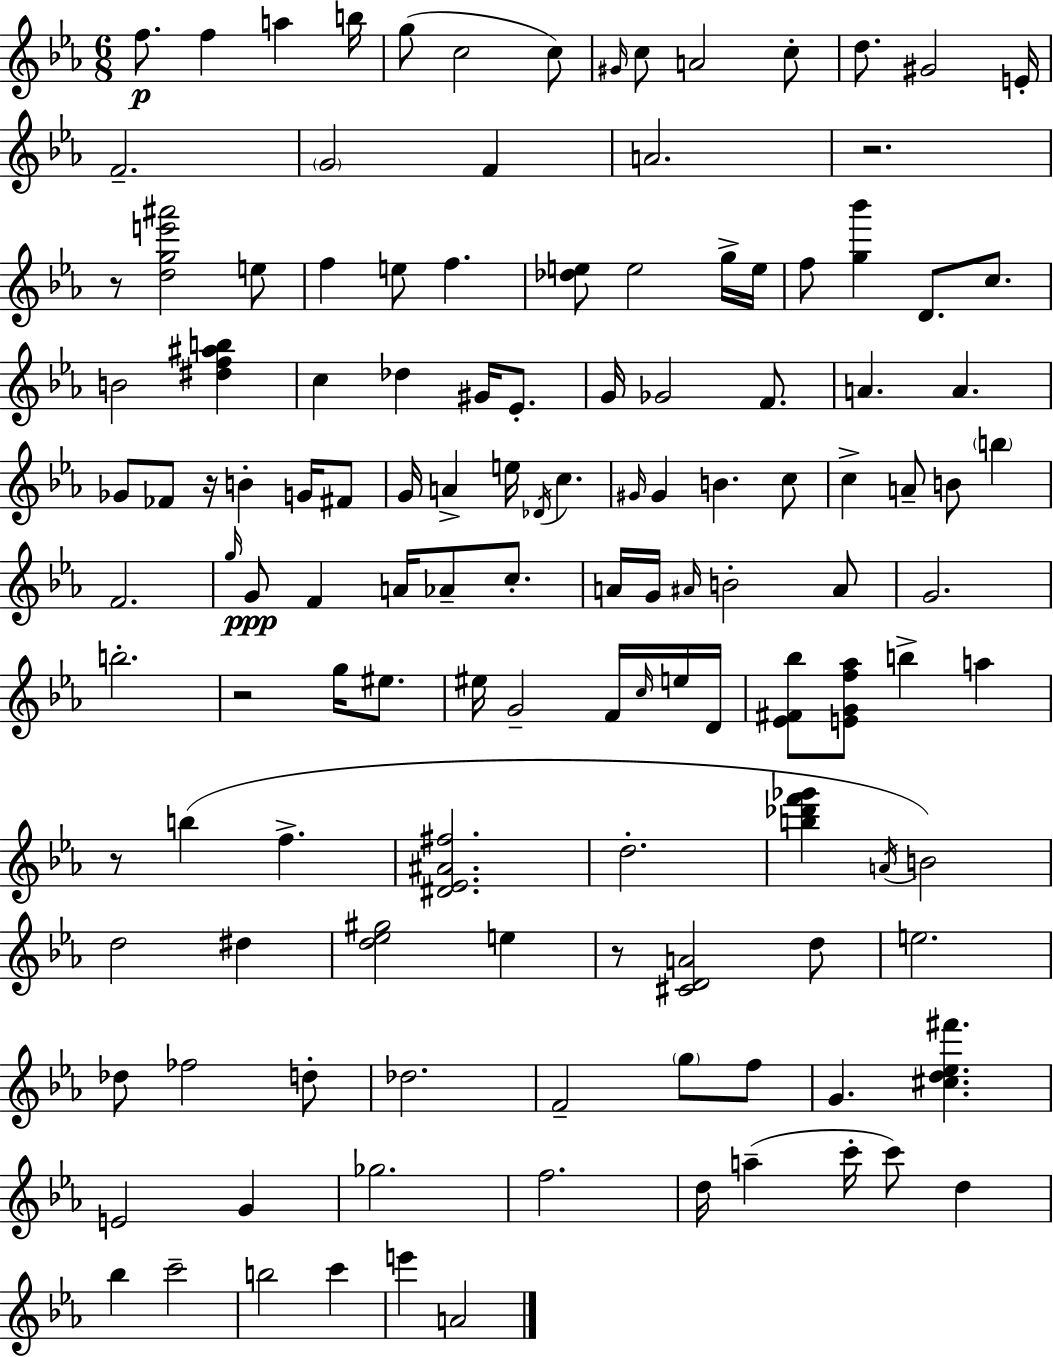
{
  \clef treble
  \numericTimeSignature
  \time 6/8
  \key c \minor
  f''8.\p f''4 a''4 b''16 | g''8( c''2 c''8) | \grace { gis'16 } c''8 a'2 c''8-. | d''8. gis'2 e'16-. | \break f'2.-- | \parenthesize g'2 f'4 | a'2. | r2. | \break r8 <d'' g'' e''' ais'''>2 e''8 | f''4 e''8 f''4. | <des'' e''>8 e''2 g''16-> e''16 | f''8 <g'' bes'''>4 d'8. c''8. | \break b'2 <dis'' f'' ais'' b''>4 | c''4 des''4 gis'16 ees'8.-. | g'16 ges'2 f'8. | a'4. a'4. | \break ges'8 fes'8 r16 b'4-. g'16 fis'8 | g'16 a'4-> e''16 \acciaccatura { des'16 } c''4. | \grace { gis'16 } gis'4 b'4. c''8 | c''4-> a'8-- b'8 \parenthesize b''4 | \break f'2. | \grace { g''16 } g'8\ppp f'4 a'16 aes'8-- c''8.-. | a'16 g'16 \grace { ais'16 } b'2-. ais'8 | g'2. | \break b''2.-. | r2 g''16 eis''8. | eis''16 g'2-- f'16 \grace { c''16 } e''16 d'16 | <ees' fis' bes''>8 <e' g' f'' aes''>8 b''4-> a''4 | \break r8 b''4( f''4.-> | <dis' ees' ais' fis''>2. | d''2.-. | <b'' des''' f''' ges'''>4 \acciaccatura { a'16 }) b'2 | \break d''2 dis''4 | <d'' ees'' gis''>2 e''4 | r8 <cis' d' a'>2 d''8 | e''2. | \break des''8 fes''2 d''8-. | des''2. | f'2-- \parenthesize g''8 f''8 | g'4. <cis'' d'' ees'' fis'''>4. | \break e'2 g'4 | ges''2. | f''2. | d''16 a''4--( c'''16-. c'''8) d''4 | \break bes''4 c'''2-- | b''2 c'''4 | e'''4 a'2 | \bar "|."
}